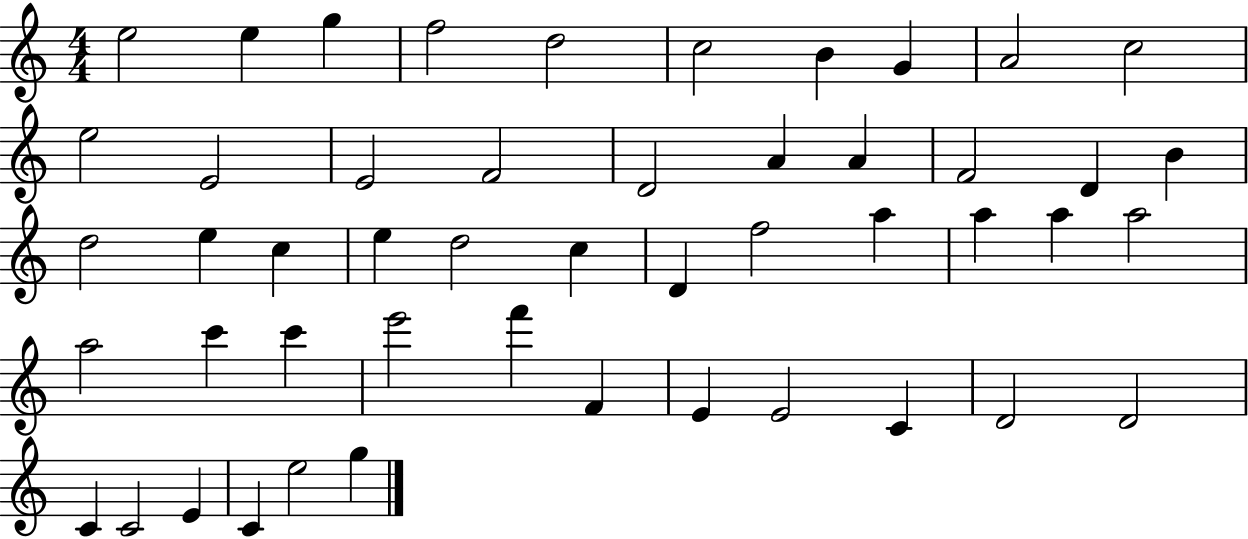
X:1
T:
M:4/4
L:1/8
K:C
e4 e2 g2 | f4 d4 | c4 B2 G2 | A4 c4 |
e4 E4 | E4 F4 | D4 A2 A2 | F4 D2 B2 |
d4 e2 c2 | e2 d4 c2 | D2 f4 a2 | a2 a2 a4 |
a4 c'2 c'2 | e'4 f'2 F2 | E2 E4 C2 | D4 D4 |
C2 C4 E2 | C2 e4 g2 |]